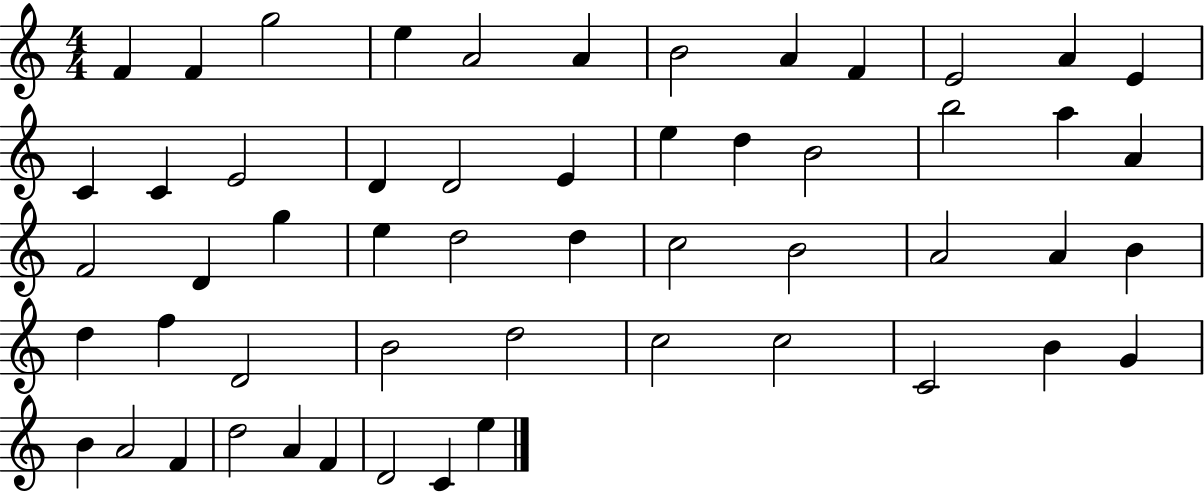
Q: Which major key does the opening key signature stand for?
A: C major